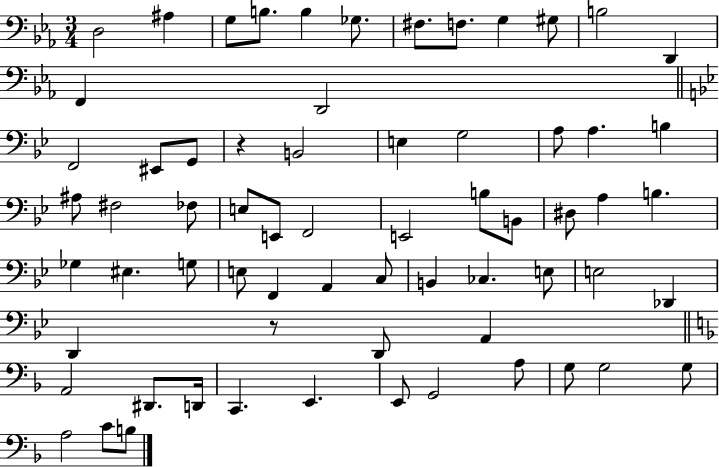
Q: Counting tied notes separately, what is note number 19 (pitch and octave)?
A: E3